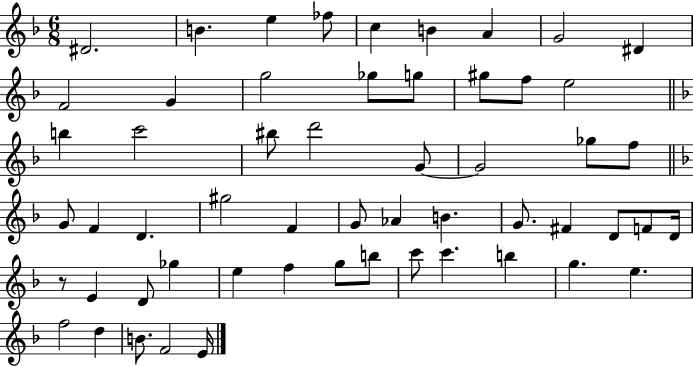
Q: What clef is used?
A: treble